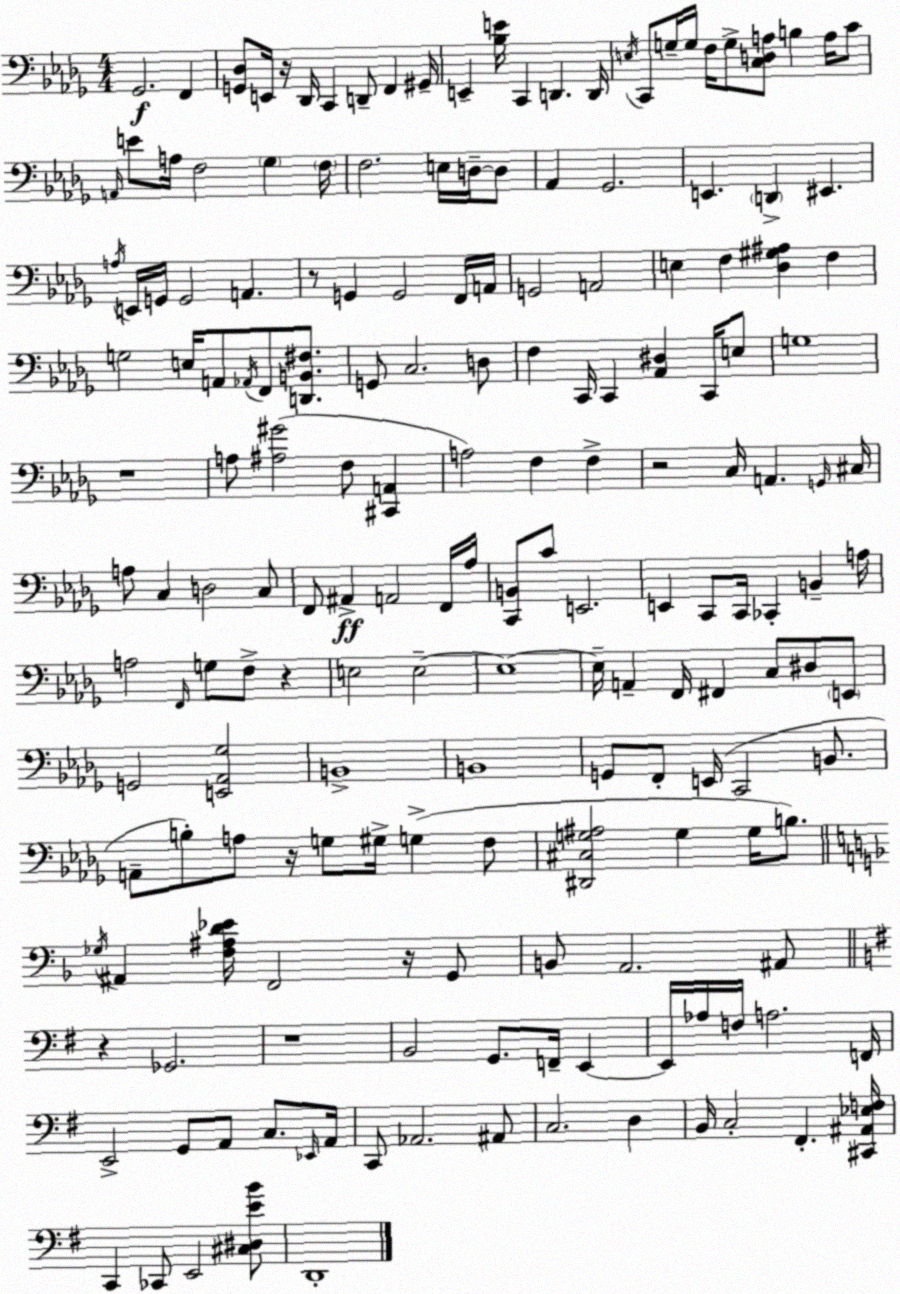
X:1
T:
M:4/4
L:1/8
K:Bbm clef=bass
!f!G,,6 F,,2 | [=G,,D,] =E,,/2 z/2 D,,/2 C,,2 !tenuto!=D,, F,,2 !tenuto!^G,,/2 | !tenuto!=E,,2 [B,=E]/2 C,,2 =D,,3 =D,,/2 | {/=E,/2} C,, !tenuto!=G,/2 =G,/2 F,/2 !accent!=G, [C,=D,=A,] =B,2 =A,/2 C |
{=A,,/2} =E =A,/2 F,4 G,2 F,/2 | F,6 =E,/2 !tenuto!=D,/2- =D, | A,,2 G,,6 | =E,,3 !accent!=D,,2 ^E,,3 |
{/=A,/2} =E,,/2 =G,,/2 =G,,4 =A,,3 | z =G,,2 =G,,4 F,,/2 =A,,/2 | =G,,4 =A,,4 | =E,2 F,2 [D,^G,^A,]2 F,2 |
=G,4 =E,/2 =A,, {/_A,,/2} F,, [=D,,=B,,^F,]3/2 | =G,, C,6 =D, | F,2 C,,/2 C,,2 [A,,^D,]2 C,,/2 =E, | =G,8 |
z8 | =A, ([^A,^G]4 F, [^C,,=A,,]2 | =A,4) F,2 !accent!F,2 | z4 C,/2 =A,,3 {=G,,/2} ^C,/2 |
=A, C,2 =D,4 C, | F,, !ff!!accent!^A,,2 =A,,4 F,,/2 _A,/2 | [C,,=B,,] C =E,,6 | =E,,2 C,, C,,/2 ._C,,2 !tenuto!=B,,2 =A,/2 |
=A,4 {F,,/2} =G, !accent!F, z2 | =E,4 !tenuto!=E,4- | =E,8- | !tenuto!=E,/2 !tenuto!=A,,2 F,,/2 ^F,,2 C, ^D, =E,, |
=G,,4 [=E,,A,,_G,]4 | !accent!=B,,8 | =B,,8 | =G,, .F,, (=E,,/2 C,,4 =B,,3/2 |
!tenuto!=A,, .=B,) =A, z/2 =G, !accent!^G,/2 (!accent!=G,2 F, | [^D,,^C,=G,^A,]4 =G,2 =G,/2 =B,3/2) ||
K:Dm clef=bass
{/_G,/2} ^A,,2 [F,^A,D_E]/2 F,,4 z/2 =G,, | =B,, A,,6 ^A,, ||
K:G clef=bass
z2 _G,,6 | z8 | B,,4 G,,3/2 !tenuto!=F,,/2 E,,2- | E,,/2 _A,/2 =F,/2 =A,6 =F,,/2 |
!accent!E,,4 G,, A,, C,3/2 {_E,,/2} A,,/2 | C,, _A,,6 ^A,, | C,6 D,2 | B,,/2 .C,4 .F,,3 [^C,,^A,,_E,=F,]/2 |
C,,2 _C,, E,,4 [^C,^D,EB] | .D,,8 |]